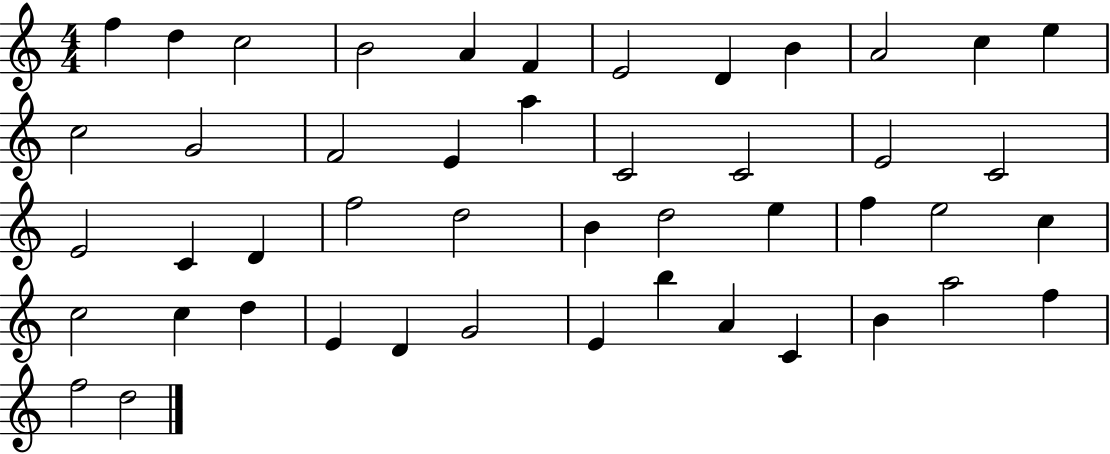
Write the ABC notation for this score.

X:1
T:
M:4/4
L:1/8
K:C
f2 d2 c4 | B4 A2 F2 | E4 D2 B2 | A4 c2 e2 |
c4 G4 | F4 E2 a2 | C4 C4 | E4 C4 |
E4 C2 D2 | f4 d4 | B2 d4 e2 | f2 e4 c2 |
c4 c2 d2 | E2 D2 G4 | E2 b2 A2 C2 | B2 a4 f2 |
f4 d4 |]